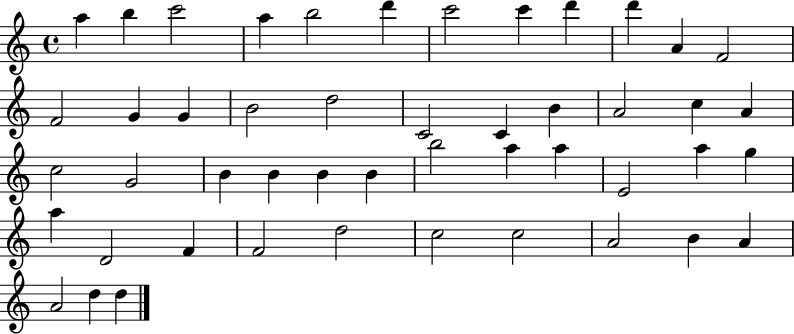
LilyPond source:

{
  \clef treble
  \time 4/4
  \defaultTimeSignature
  \key c \major
  a''4 b''4 c'''2 | a''4 b''2 d'''4 | c'''2 c'''4 d'''4 | d'''4 a'4 f'2 | \break f'2 g'4 g'4 | b'2 d''2 | c'2 c'4 b'4 | a'2 c''4 a'4 | \break c''2 g'2 | b'4 b'4 b'4 b'4 | b''2 a''4 a''4 | e'2 a''4 g''4 | \break a''4 d'2 f'4 | f'2 d''2 | c''2 c''2 | a'2 b'4 a'4 | \break a'2 d''4 d''4 | \bar "|."
}